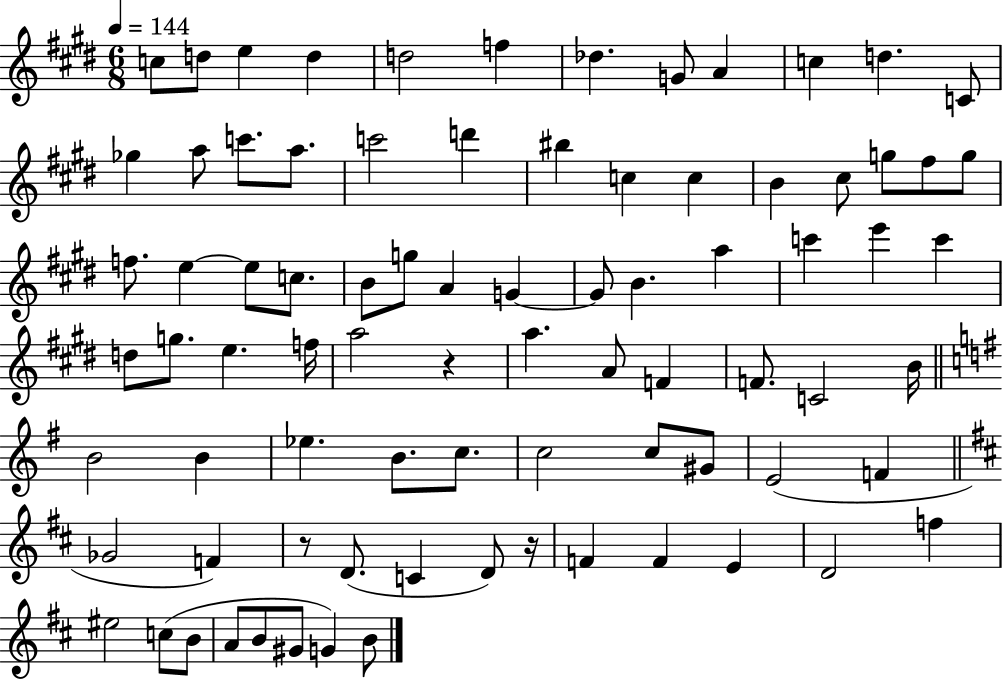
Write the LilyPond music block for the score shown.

{
  \clef treble
  \numericTimeSignature
  \time 6/8
  \key e \major
  \tempo 4 = 144
  c''8 d''8 e''4 d''4 | d''2 f''4 | des''4. g'8 a'4 | c''4 d''4. c'8 | \break ges''4 a''8 c'''8. a''8. | c'''2 d'''4 | bis''4 c''4 c''4 | b'4 cis''8 g''8 fis''8 g''8 | \break f''8. e''4~ e''8 c''8. | b'8 g''8 a'4 g'4~ | g'8 b'4. a''4 | c'''4 e'''4 c'''4 | \break d''8 g''8. e''4. f''16 | a''2 r4 | a''4. a'8 f'4 | f'8. c'2 b'16 | \break \bar "||" \break \key e \minor b'2 b'4 | ees''4. b'8. c''8. | c''2 c''8 gis'8 | e'2( f'4 | \break \bar "||" \break \key b \minor ges'2 f'4) | r8 d'8.( c'4 d'8) r16 | f'4 f'4 e'4 | d'2 f''4 | \break eis''2 c''8( b'8 | a'8 b'8 gis'8 g'4) b'8 | \bar "|."
}